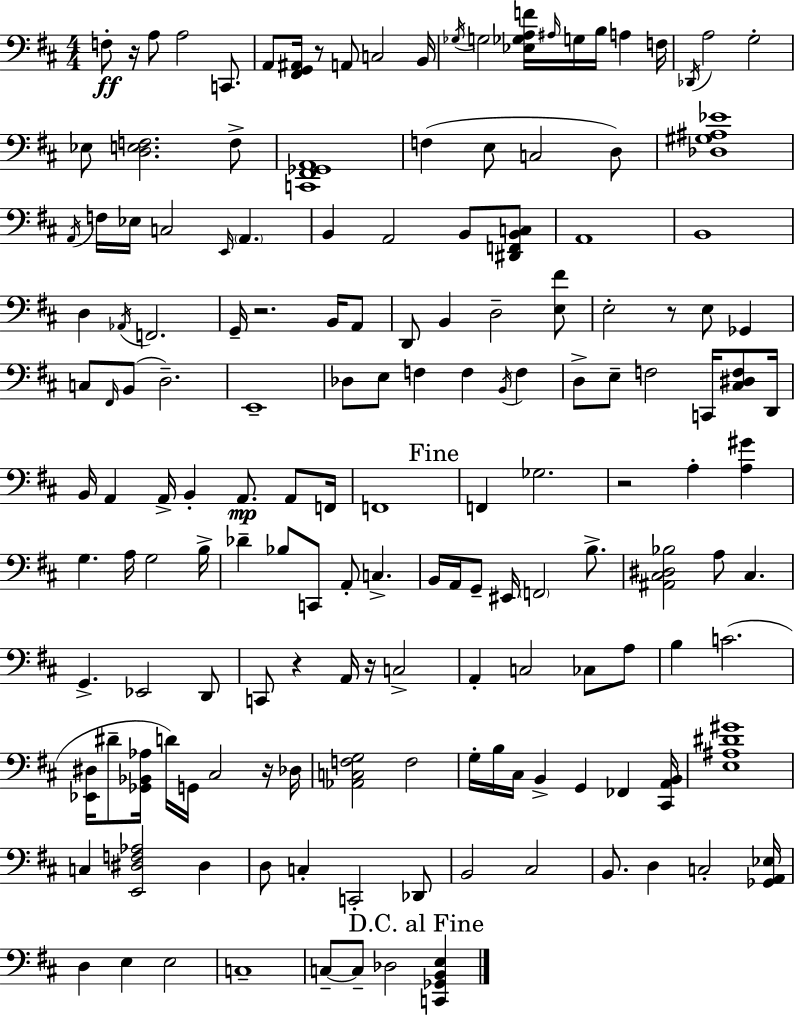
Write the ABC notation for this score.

X:1
T:
M:4/4
L:1/8
K:D clef=bass
!ff!.=F, z/2 A, A,4 =C,,3/2 | A,, [F,,G,,^A,,]/2 z =A,, =C,4 B,,/2 | {/_G,/2} =G,4 [_E,_G,A,=F]/2 {^A,/2} =G,/2 B,/2 =A,2 =F,/2 | {/_D,,/2} A,4 .G,4 |
_E, [D,=E,=F,]6 !accent!=F, | [=C,,F,,_G,,A,,]8 | (=F,2 E, =C,4 D,) | [_D,^G,^A,_E]8 |
{/A,,/2} =F,/2 _E,/2 =C,4 {=E,,/2} A,,3 | B,,2 A,,4 B,, [^D,,=F,,B,,=C,] | A,,8 | B,,8 |
D,2 {/_A,,/2} =F,,6 | !tenuto!G,,/2 z6 B,,/2 A,, | D,, B,,2 !tenuto!D,4 [E,F] | .E,4 z E, _G,,2 |
=C, {F,,/2} (B,, !tenuto!D,6) | !tenuto!E,,8 | _D, E, =F,2 =F,2 {/B,,/2} =F,2 | !accent!D, !tenuto!E, =F,4 =C,,/2 [^C,^D,=F,] =D,,/2 |
B,,/2 A,,2 !accent!A,,/2 .B,,2 !mp!A,,3/2 A,, =F,,/2 | =F,,8 "^Fine"| =F,,2 _G,6 | z4 .A,2 [A,^G]2 |
G,3 A,/2 G,4 !accent!B,/2 | !tenuto!_D2 _B, =C,, .A,, !accent!=C,3 | B,,/2 A,,/2 !tenuto!G,, ^E,,/2 =F,,4 !accent!B,3/2 | [^A,,C,^D,_B,]4 =A, C,3 |
!accent!G,,3 _E,,4 D,, | =C,, z2 A,,/2 z/2 !accent!=C,4 | .A,,2 =C,4 _C, A, | B,2 (=C6 |
[_E,,^D,]/2 !tenuto!^D [_G,,_B,,_A,]/2 =D/2) =G,,/2 C,4 z/2 _D,/2 | [_A,,=C,=F,G,]4 =F,4 | .G,/2 B,/2 C,/2 !accent!B,,2 G,,2 _F,,2 [C,,A,,B,,]/2 | [E,^A,^D^G]8 |
=C,2 [E,,^D,=F,_A,]4 ^D,2 | D, .=C,2 .=C,,4 _D,, | B,,4 C,4 | B,,3/2 D,2 .=C,4 [_G,,A,,_E,]/2 |
D,2 E,2 E,4 | !tenuto!=C,8 | !tenuto!=C,- !tenuto!=C, _D,4 [=C,,_G,,B,,E,]2 "^D.C. al Fine"|]